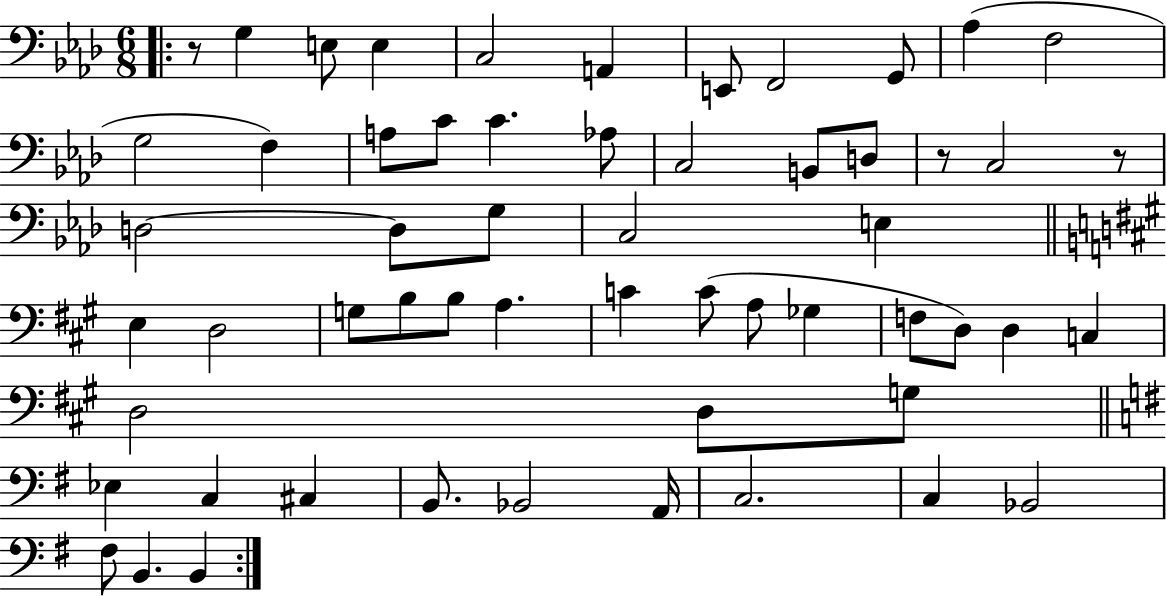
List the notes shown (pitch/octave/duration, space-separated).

R/e G3/q E3/e E3/q C3/h A2/q E2/e F2/h G2/e Ab3/q F3/h G3/h F3/q A3/e C4/e C4/q. Ab3/e C3/h B2/e D3/e R/e C3/h R/e D3/h D3/e G3/e C3/h E3/q E3/q D3/h G3/e B3/e B3/e A3/q. C4/q C4/e A3/e Gb3/q F3/e D3/e D3/q C3/q D3/h D3/e G3/e Eb3/q C3/q C#3/q B2/e. Bb2/h A2/s C3/h. C3/q Bb2/h F#3/e B2/q. B2/q